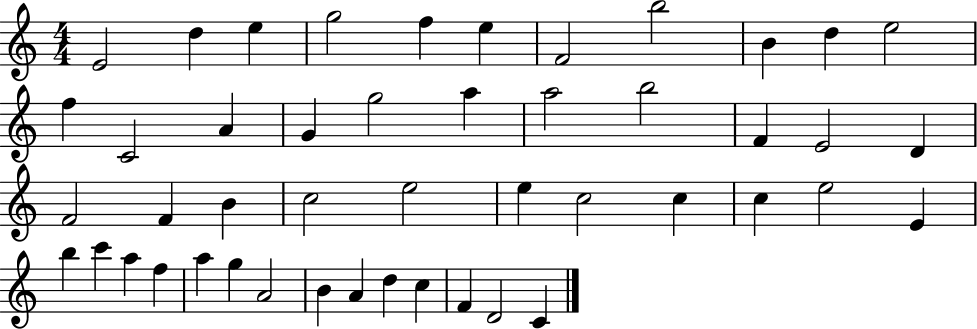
X:1
T:
M:4/4
L:1/8
K:C
E4 d2 e2 | g4 f2 e2 | F4 b4 | B2 d2 e4 |
f2 C4 A2 | G2 g4 a2 | a4 b4 | F2 E4 D2 |
F4 F2 B2 | c4 e4 | e2 c4 c2 | c2 e4 E2 |
b2 c'2 a2 f2 | a2 g2 A4 | B2 A2 d2 c2 | F2 D4 C2 |]